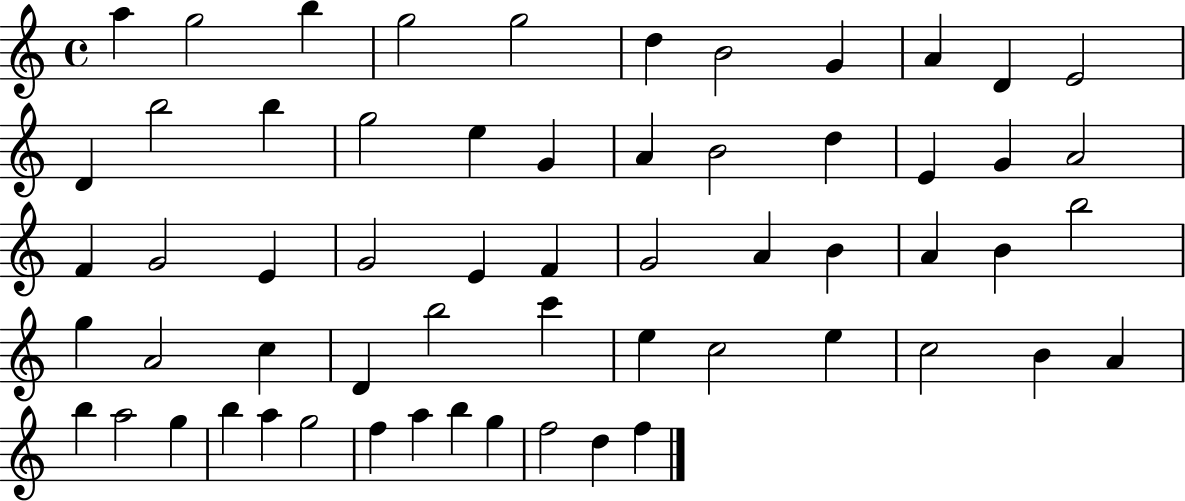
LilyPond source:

{
  \clef treble
  \time 4/4
  \defaultTimeSignature
  \key c \major
  a''4 g''2 b''4 | g''2 g''2 | d''4 b'2 g'4 | a'4 d'4 e'2 | \break d'4 b''2 b''4 | g''2 e''4 g'4 | a'4 b'2 d''4 | e'4 g'4 a'2 | \break f'4 g'2 e'4 | g'2 e'4 f'4 | g'2 a'4 b'4 | a'4 b'4 b''2 | \break g''4 a'2 c''4 | d'4 b''2 c'''4 | e''4 c''2 e''4 | c''2 b'4 a'4 | \break b''4 a''2 g''4 | b''4 a''4 g''2 | f''4 a''4 b''4 g''4 | f''2 d''4 f''4 | \break \bar "|."
}